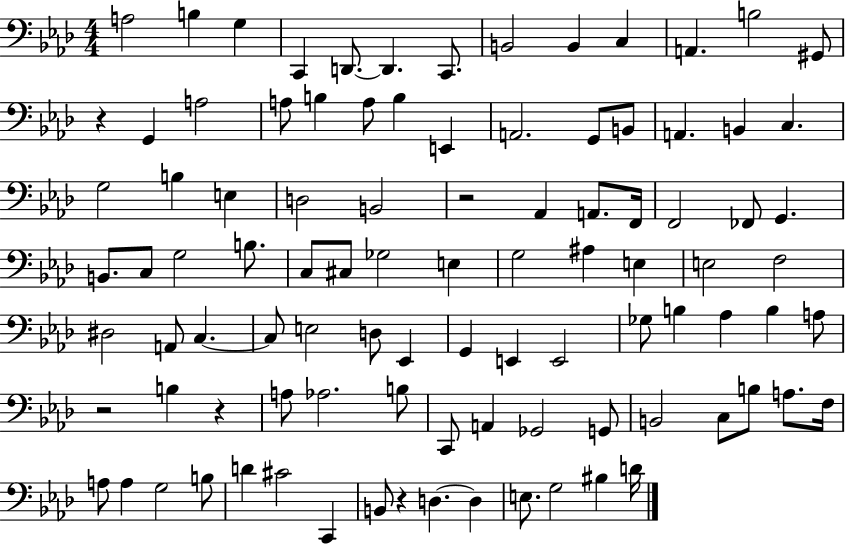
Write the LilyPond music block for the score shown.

{
  \clef bass
  \numericTimeSignature
  \time 4/4
  \key aes \major
  a2 b4 g4 | c,4 d,8.~ d,4. c,8. | b,2 b,4 c4 | a,4. b2 gis,8 | \break r4 g,4 a2 | a8 b4 a8 b4 e,4 | a,2. g,8 b,8 | a,4. b,4 c4. | \break g2 b4 e4 | d2 b,2 | r2 aes,4 a,8. f,16 | f,2 fes,8 g,4. | \break b,8. c8 g2 b8. | c8 cis8 ges2 e4 | g2 ais4 e4 | e2 f2 | \break dis2 a,8 c4.~ | c8 e2 d8 ees,4 | g,4 e,4 e,2 | ges8 b4 aes4 b4 a8 | \break r2 b4 r4 | a8 aes2. b8 | c,8 a,4 ges,2 g,8 | b,2 c8 b8 a8. f16 | \break a8 a4 g2 b8 | d'4 cis'2 c,4 | b,8 r4 d4.~ d4 | e8. g2 bis4 d'16 | \break \bar "|."
}